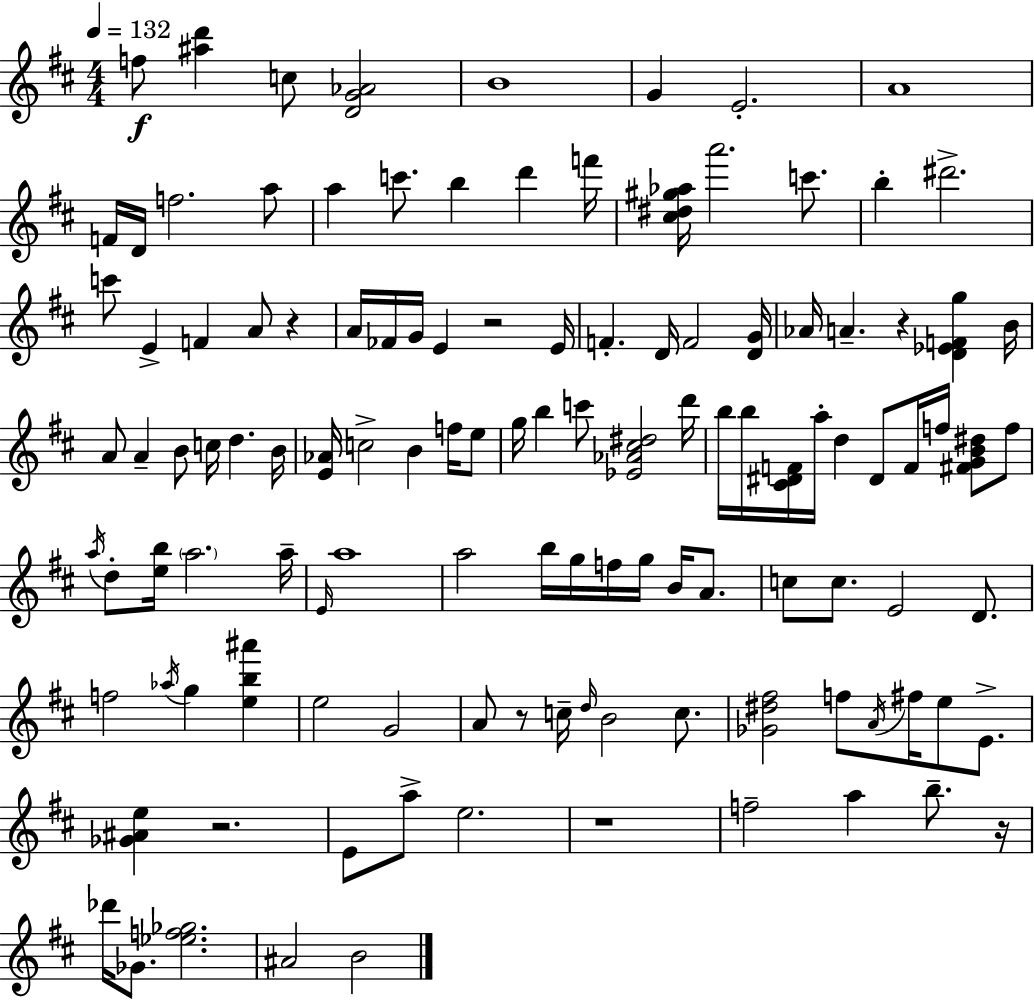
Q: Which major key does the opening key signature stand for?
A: D major